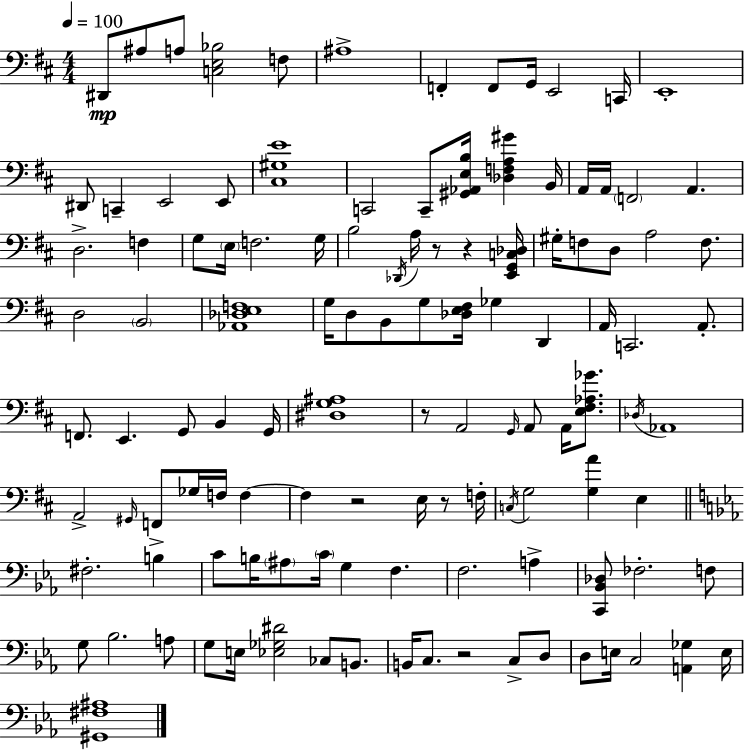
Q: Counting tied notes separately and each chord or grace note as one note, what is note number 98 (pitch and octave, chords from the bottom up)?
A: E3